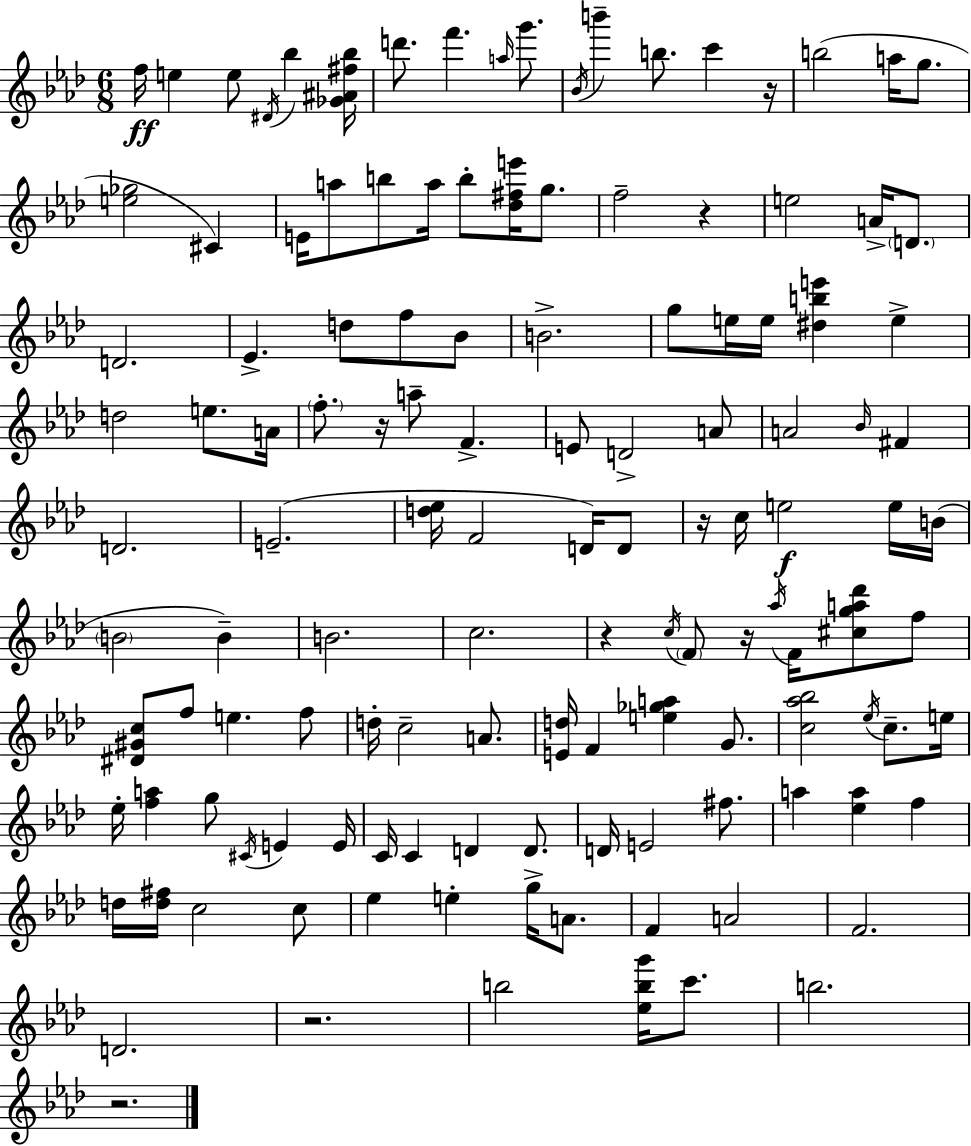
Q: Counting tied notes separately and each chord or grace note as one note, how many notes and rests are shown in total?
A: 128